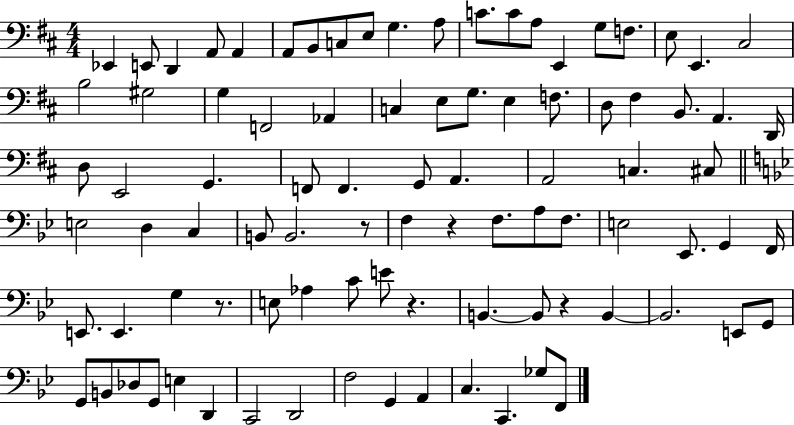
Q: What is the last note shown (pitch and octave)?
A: F2